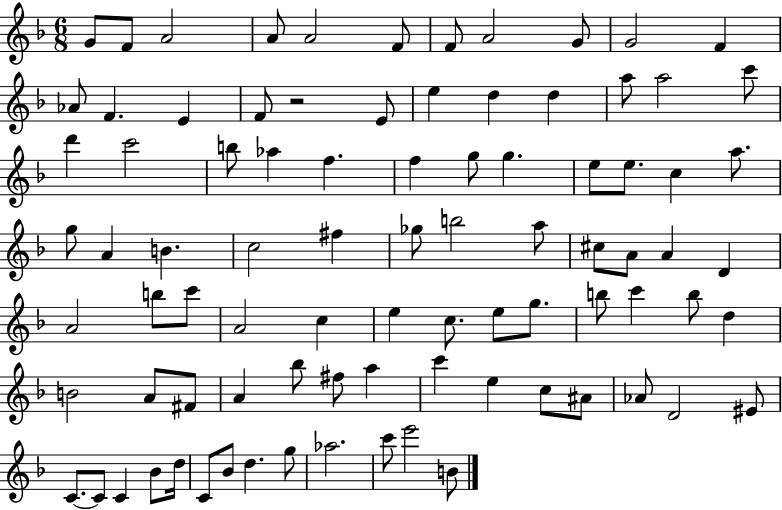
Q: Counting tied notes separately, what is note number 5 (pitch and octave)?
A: A4